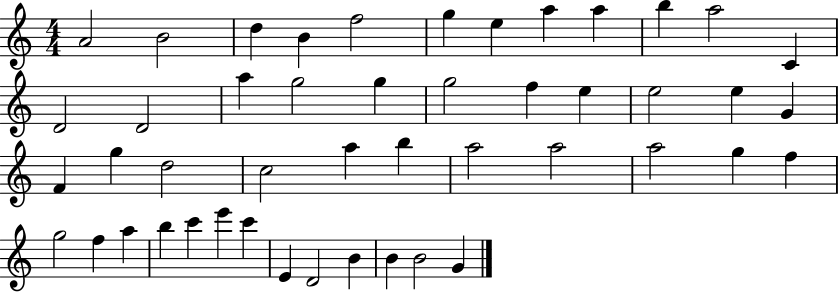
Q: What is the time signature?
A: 4/4